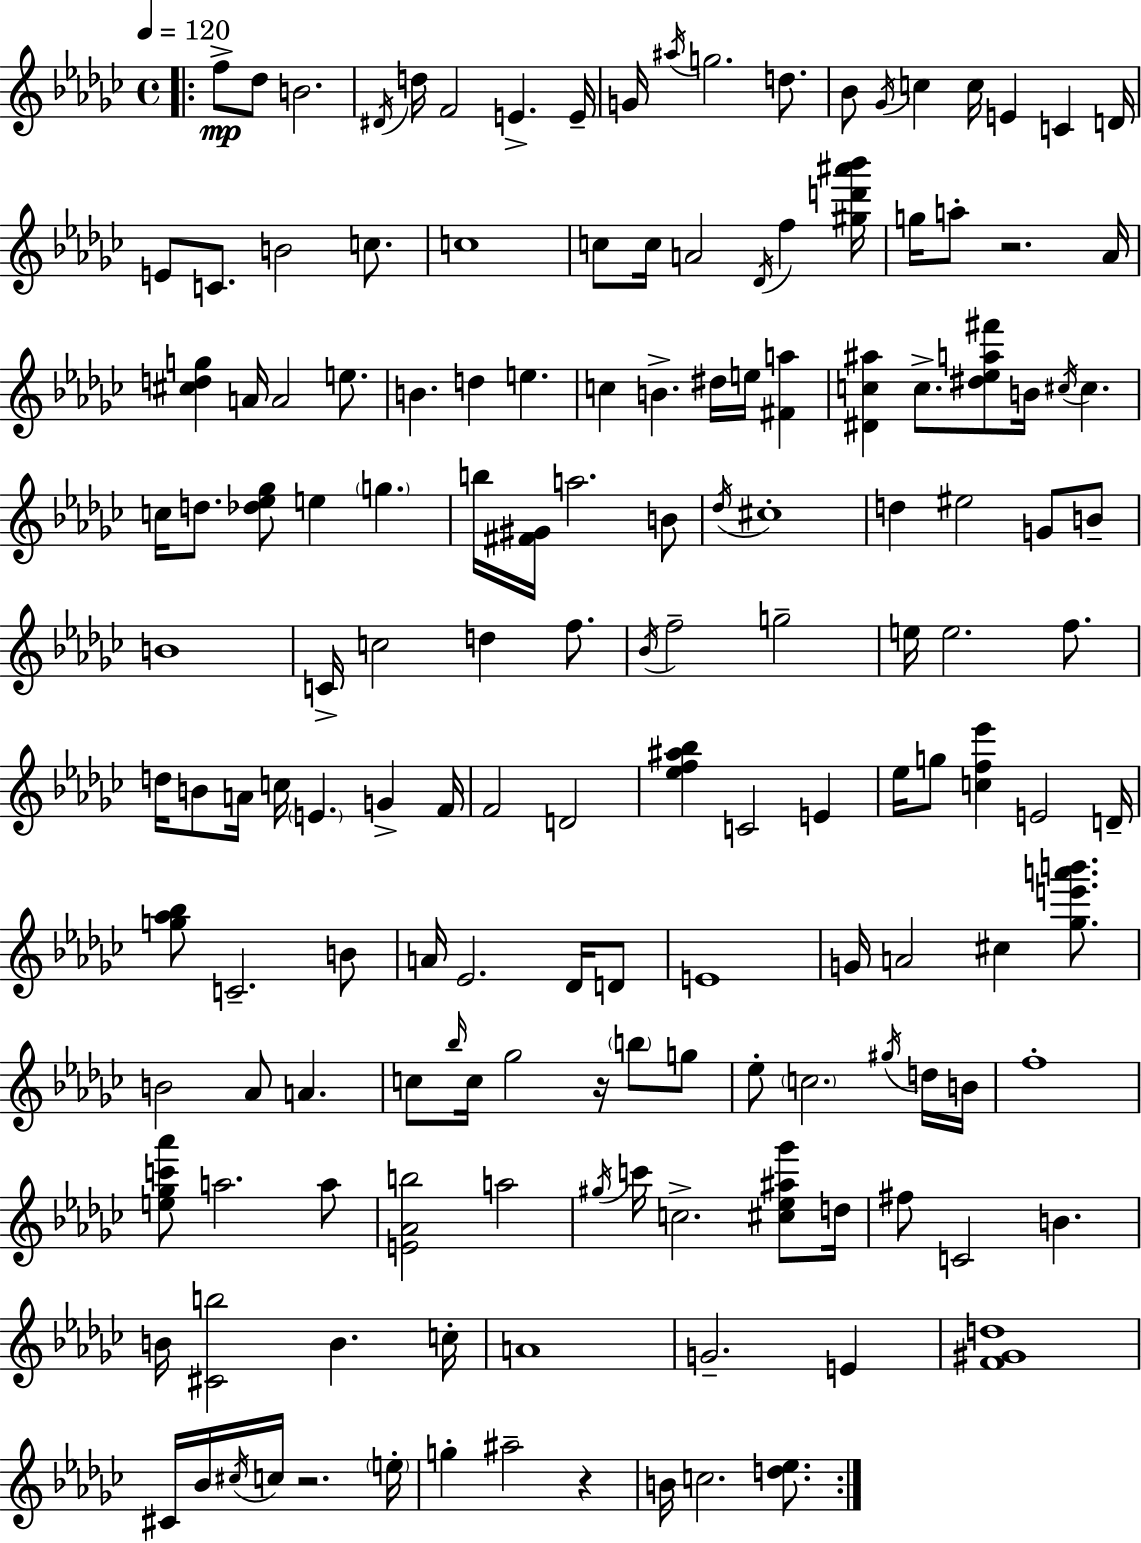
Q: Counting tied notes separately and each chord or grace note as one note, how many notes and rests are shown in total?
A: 156